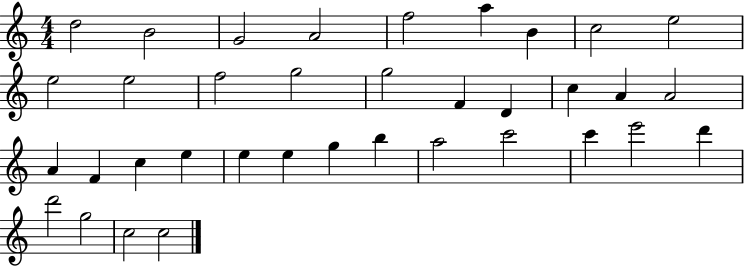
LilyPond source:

{
  \clef treble
  \numericTimeSignature
  \time 4/4
  \key c \major
  d''2 b'2 | g'2 a'2 | f''2 a''4 b'4 | c''2 e''2 | \break e''2 e''2 | f''2 g''2 | g''2 f'4 d'4 | c''4 a'4 a'2 | \break a'4 f'4 c''4 e''4 | e''4 e''4 g''4 b''4 | a''2 c'''2 | c'''4 e'''2 d'''4 | \break d'''2 g''2 | c''2 c''2 | \bar "|."
}